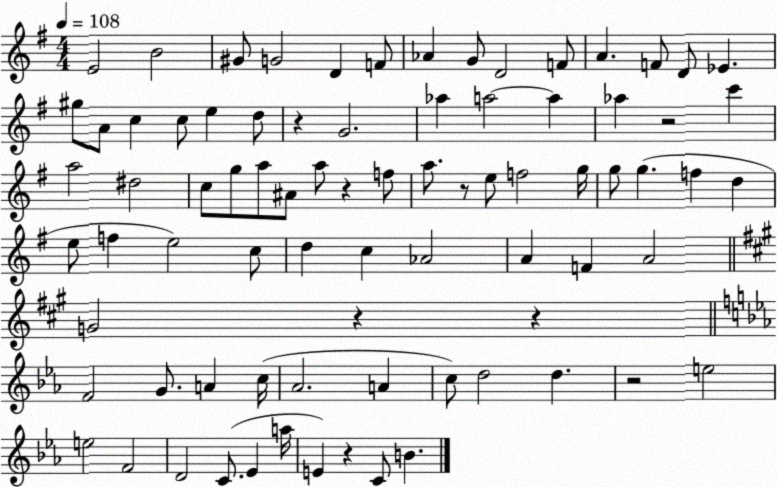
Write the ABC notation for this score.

X:1
T:
M:4/4
L:1/8
Q:1/4=108
K:G
E4 B4 | ^G =G4 D2 =F | _A2 G D4 =F | A3 =F D _E3 |
^g A c2 c e2 d | z2 G6 | _a2 =a4- =a2 | _a2 z4 c'2 |
a4 ^d4 | c g a ^A =a z2 =f | a3/2 z e =f4 g/2 | g (g3 =f2 d2 |
e =f2 e4) c | d2 c2 _A4 | A2 =F2 A4 ||
K:A
=G4 z2 z2 ||
K:Cm
F4 G3/2 =A2 (c/2 | A6 =A2 | c) d4 d3 | z4 =e4 |
=e4 F4 | D4 (C3/2 E2 =a/2 | =E2) z2 C =B3 |]